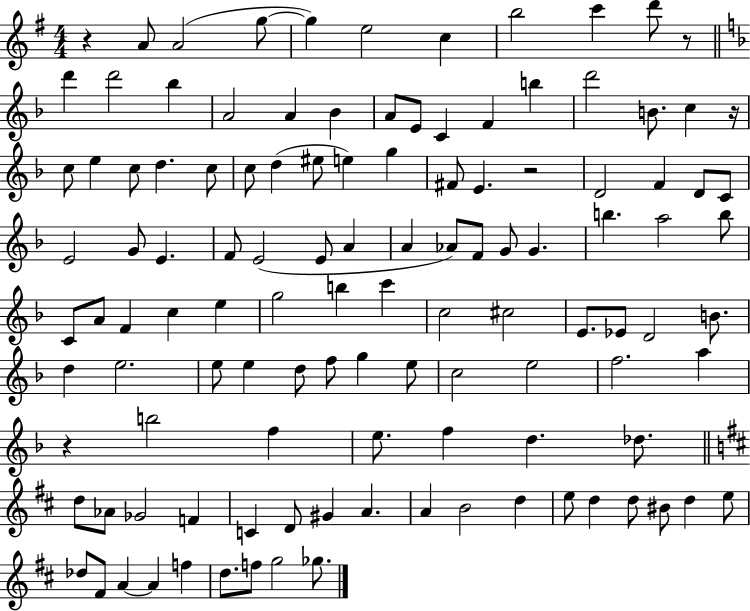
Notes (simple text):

R/q A4/e A4/h G5/e G5/q E5/h C5/q B5/h C6/q D6/e R/e D6/q D6/h Bb5/q A4/h A4/q Bb4/q A4/e E4/e C4/q F4/q B5/q D6/h B4/e. C5/q R/s C5/e E5/q C5/e D5/q. C5/e C5/e D5/q E#5/e E5/q G5/q F#4/e E4/q. R/h D4/h F4/q D4/e C4/e E4/h G4/e E4/q. F4/e E4/h E4/e A4/q A4/q Ab4/e F4/e G4/e G4/q. B5/q. A5/h B5/e C4/e A4/e F4/q C5/q E5/q G5/h B5/q C6/q C5/h C#5/h E4/e. Eb4/e D4/h B4/e. D5/q E5/h. E5/e E5/q D5/e F5/e G5/q E5/e C5/h E5/h F5/h. A5/q R/q B5/h F5/q E5/e. F5/q D5/q. Db5/e. D5/e Ab4/e Gb4/h F4/q C4/q D4/e G#4/q A4/q. A4/q B4/h D5/q E5/e D5/q D5/e B#4/e D5/q E5/e Db5/e F#4/e A4/q A4/q F5/q D5/e. F5/e G5/h Gb5/e.